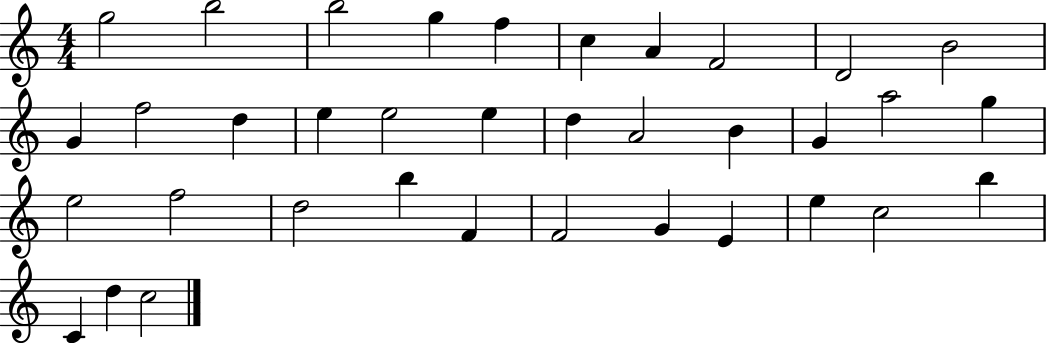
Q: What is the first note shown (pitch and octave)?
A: G5